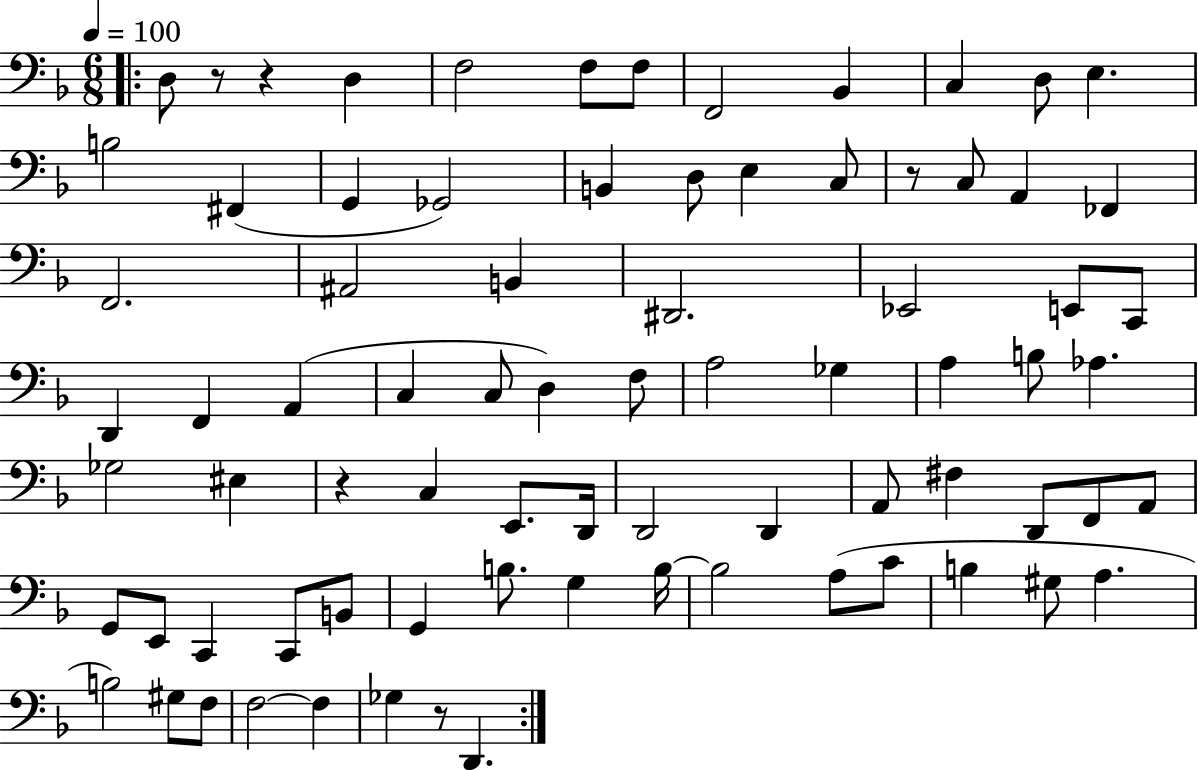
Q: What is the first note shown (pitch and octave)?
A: D3